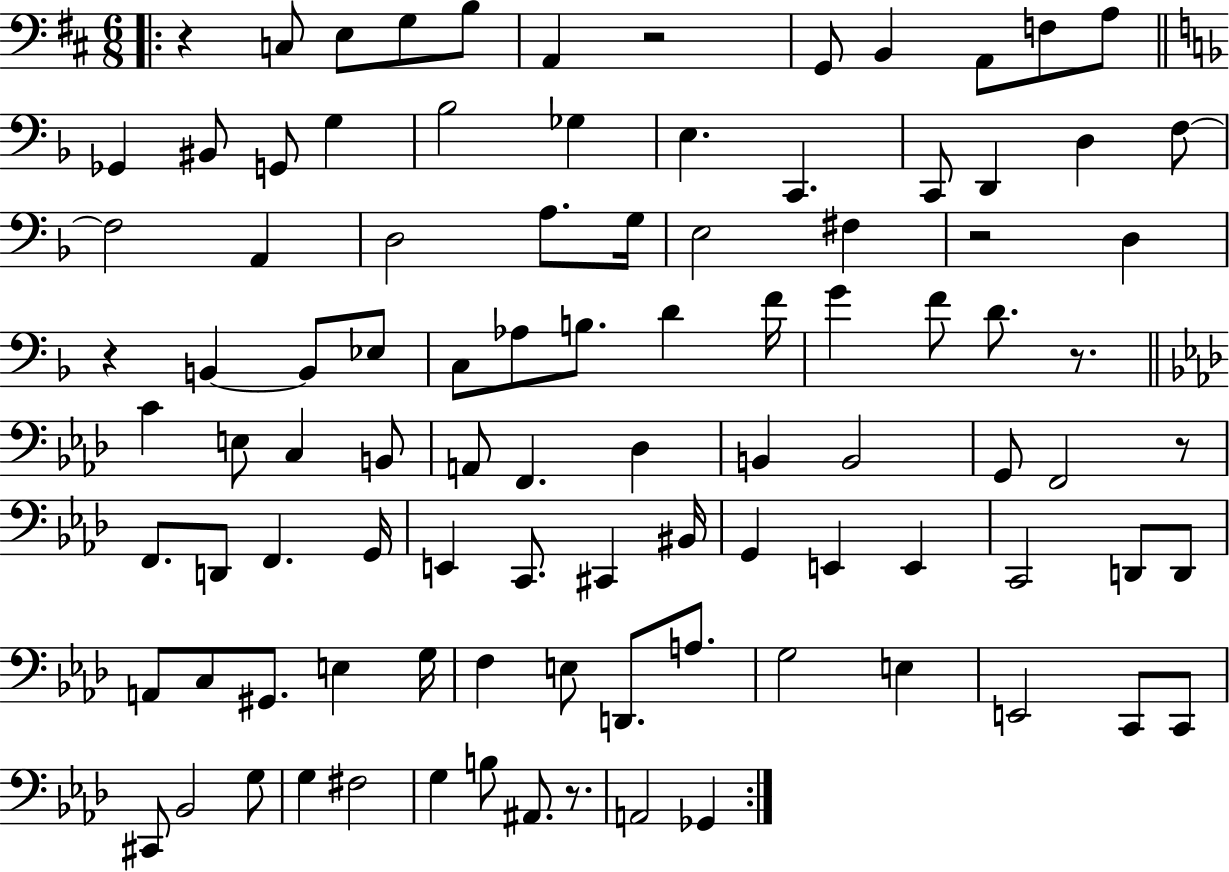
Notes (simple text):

R/q C3/e E3/e G3/e B3/e A2/q R/h G2/e B2/q A2/e F3/e A3/e Gb2/q B#2/e G2/e G3/q Bb3/h Gb3/q E3/q. C2/q. C2/e D2/q D3/q F3/e F3/h A2/q D3/h A3/e. G3/s E3/h F#3/q R/h D3/q R/q B2/q B2/e Eb3/e C3/e Ab3/e B3/e. D4/q F4/s G4/q F4/e D4/e. R/e. C4/q E3/e C3/q B2/e A2/e F2/q. Db3/q B2/q B2/h G2/e F2/h R/e F2/e. D2/e F2/q. G2/s E2/q C2/e. C#2/q B#2/s G2/q E2/q E2/q C2/h D2/e D2/e A2/e C3/e G#2/e. E3/q G3/s F3/q E3/e D2/e. A3/e. G3/h E3/q E2/h C2/e C2/e C#2/e Bb2/h G3/e G3/q F#3/h G3/q B3/e A#2/e. R/e. A2/h Gb2/q